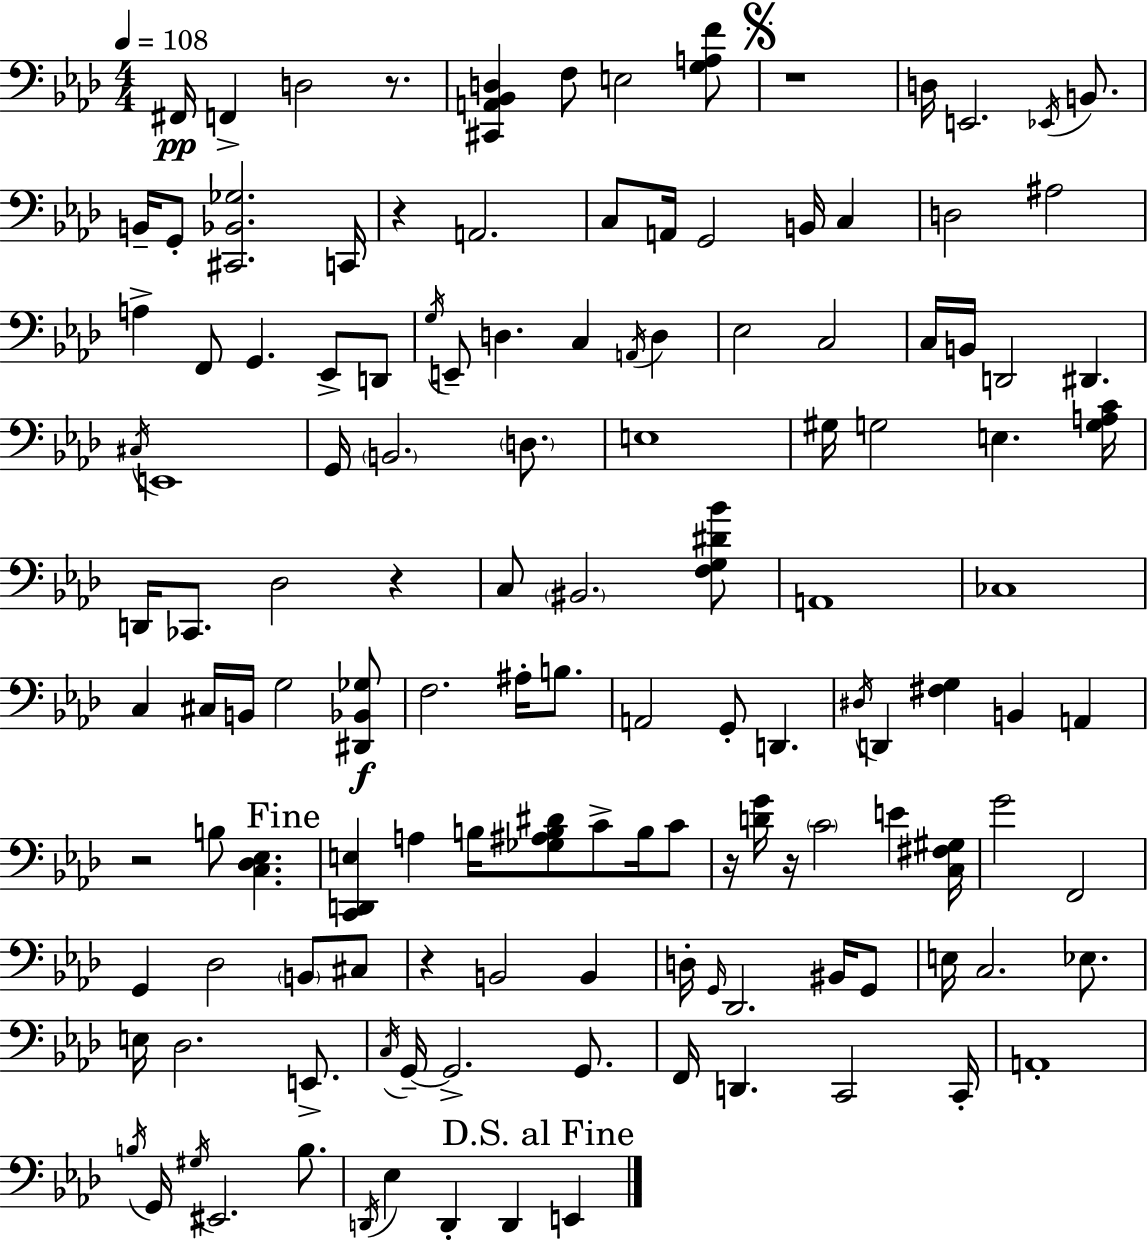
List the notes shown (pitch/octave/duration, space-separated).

F#2/s F2/q D3/h R/e. [C#2,A2,Bb2,D3]/q F3/e E3/h [G3,A3,F4]/e R/w D3/s E2/h. {Eb2/s} B2/e. B2/s G2/e [C#2,Bb2,Gb3]/h. C2/s R/q A2/h. C3/e A2/s G2/h B2/s C3/q D3/h A#3/h A3/q F2/e G2/q. Eb2/e D2/e {G3/s} E2/e D3/q. C3/q {A2/s} D3/q Eb3/h C3/h C3/s B2/s D2/h D#2/q. {C#3/s} E2/w G2/s B2/h. D3/e. E3/w G#3/s G3/h E3/q. [G3,A3,C4]/s D2/s Cb2/e. Db3/h R/q C3/e B#2/h. [F3,G3,D#4,Bb4]/e A2/w Cb3/w C3/q C#3/s B2/s G3/h [D#2,Bb2,Gb3]/e F3/h. A#3/s B3/e. A2/h G2/e D2/q. {D#3/s} D2/q [F#3,G3]/q B2/q A2/q R/h B3/e [C3,Db3,Eb3]/q. [C2,D2,E3]/q A3/q B3/s [Gb3,A#3,B3,D#4]/e C4/e B3/s C4/e R/s [D4,G4]/s R/s C4/h E4/q [C3,F#3,G#3]/s G4/h F2/h G2/q Db3/h B2/e C#3/e R/q B2/h B2/q D3/s {G2/s} Db2/h. B#2/s G2/e E3/s C3/h. Eb3/e. E3/s Db3/h. E2/e. {C3/s} G2/s G2/h. G2/e. F2/s D2/q. C2/h C2/s A2/w {B3/s} G2/s {G#3/s} E#2/h. B3/e. {D2/s} Eb3/q D2/q D2/q E2/q